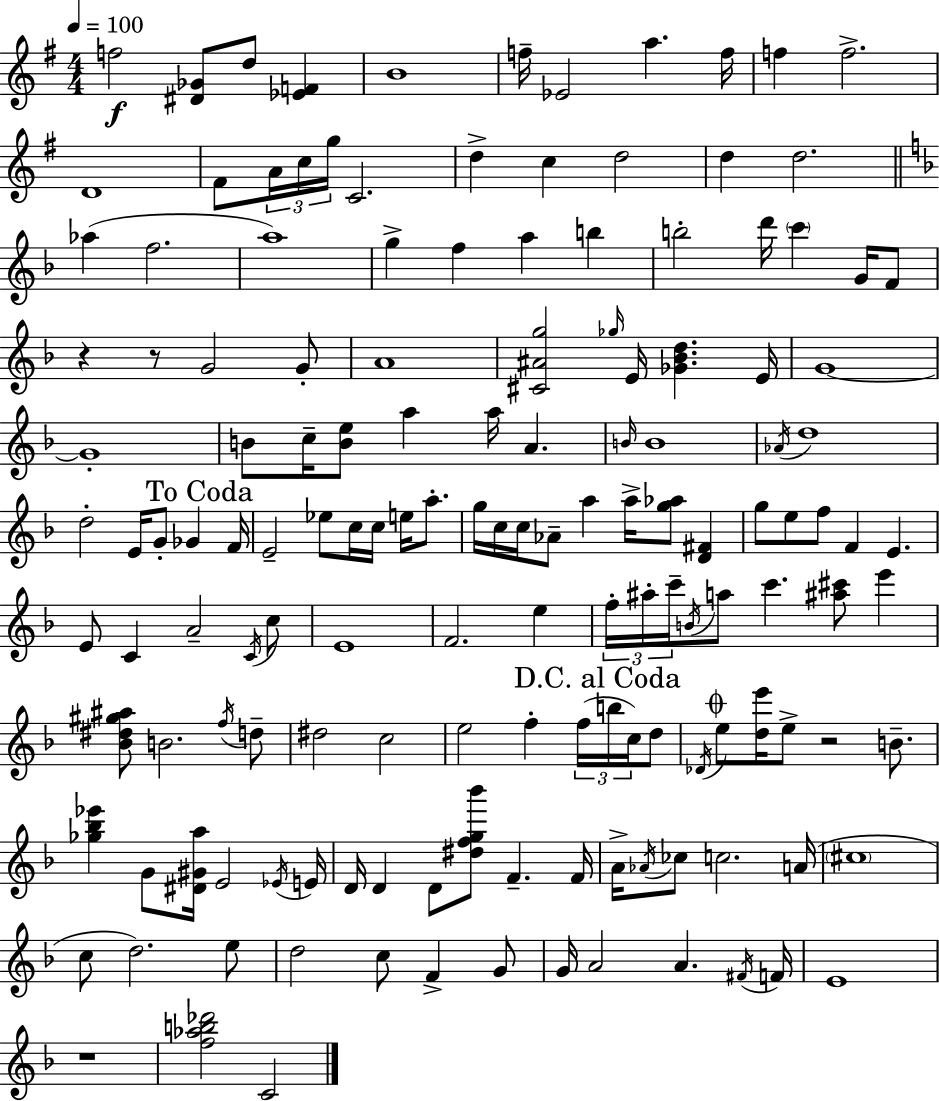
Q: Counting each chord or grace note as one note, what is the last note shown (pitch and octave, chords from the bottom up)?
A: C4